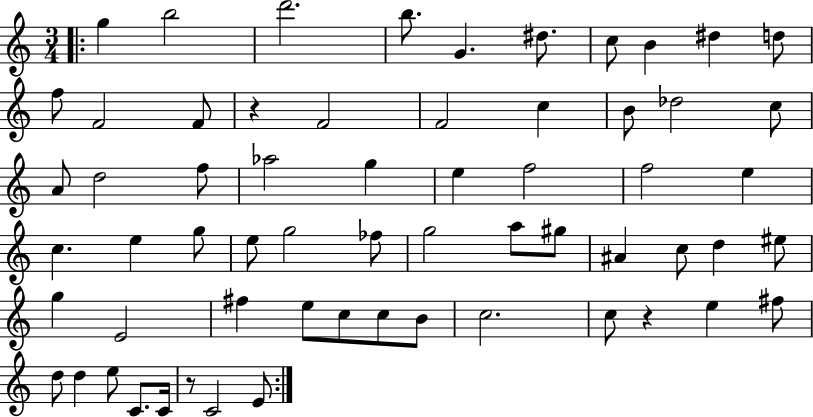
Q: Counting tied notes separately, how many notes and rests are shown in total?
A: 62